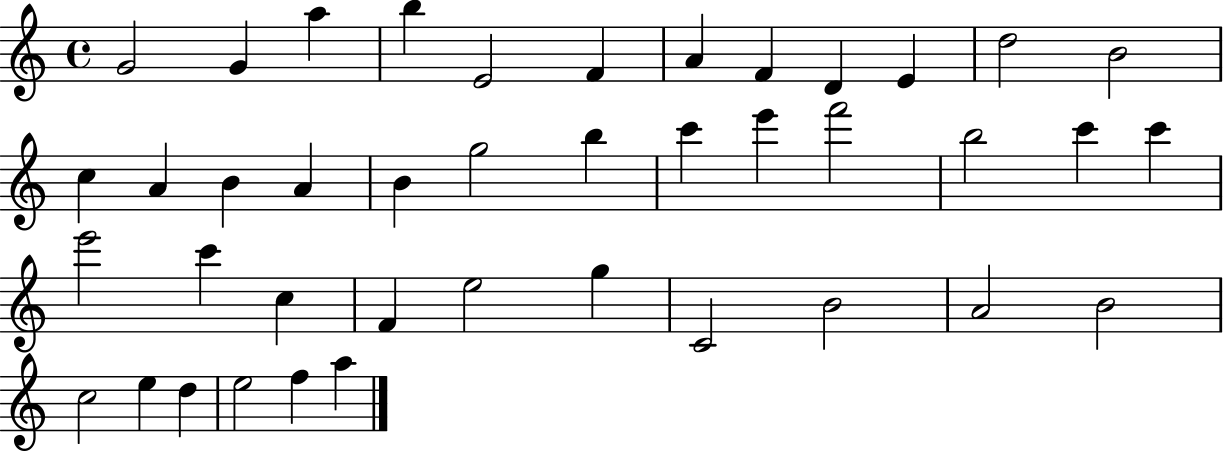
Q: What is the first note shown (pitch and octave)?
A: G4